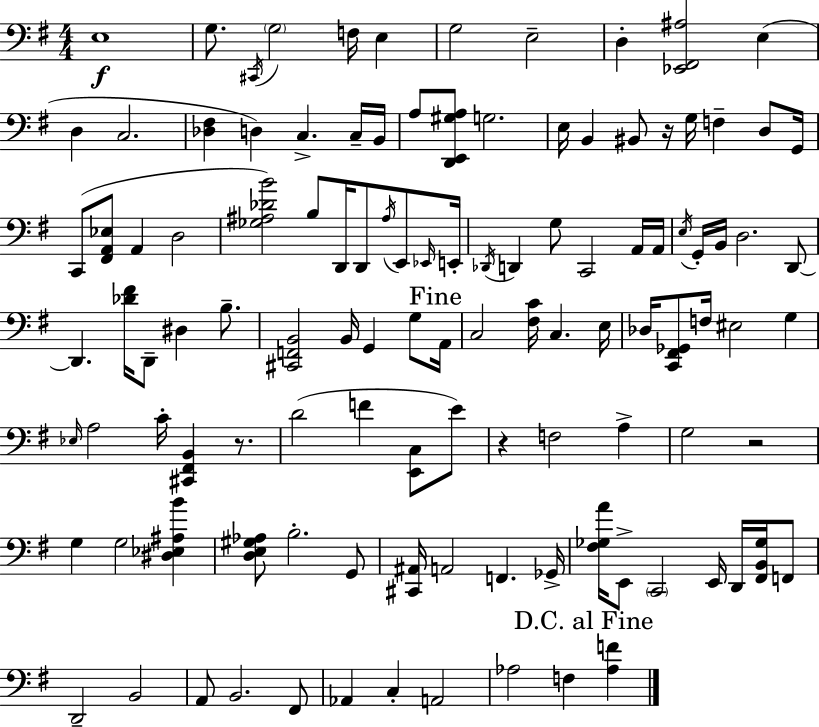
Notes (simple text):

E3/w G3/e. {C#2/s} G3/h F3/s E3/q G3/h E3/h D3/q [Eb2,F#2,A#3]/h E3/q D3/q C3/h. [Db3,F#3]/q D3/q C3/q. C3/s B2/s A3/e [D2,E2,G#3,A3]/e G3/h. E3/s B2/q B#2/e R/s G3/s F3/q D3/e G2/s C2/e [F#2,A2,Eb3]/e A2/q D3/h [Gb3,A#3,Db4,B4]/h B3/e D2/s D2/e {A#3/s} E2/e {Eb2/s} E2/s {Db2/s} D2/q G3/e C2/h A2/s A2/s {E3/s} G2/s B2/s D3/h. D2/e D2/q. [Db4,F#4]/s D2/e D#3/q B3/e. [C#2,F2,B2]/h B2/s G2/q G3/e A2/s C3/h [F#3,C4]/s C3/q. E3/s Db3/s [C2,F#2,Gb2]/e F3/s E#3/h G3/q {Eb3/s} A3/h C4/s [C#2,F#2,B2]/q R/e. D4/h F4/q [E2,C3]/e E4/e R/q F3/h A3/q G3/h R/h G3/q G3/h [D#3,Eb3,A#3,B4]/q [D3,E3,G#3,Ab3]/e B3/h. G2/e [C#2,A#2]/s A2/h F2/q. Gb2/s [F#3,Gb3,A4]/s E2/e C2/h E2/s D2/s [F#2,B2,Gb3]/s F2/e D2/h B2/h A2/e B2/h. F#2/e Ab2/q C3/q A2/h Ab3/h F3/q [Ab3,F4]/q